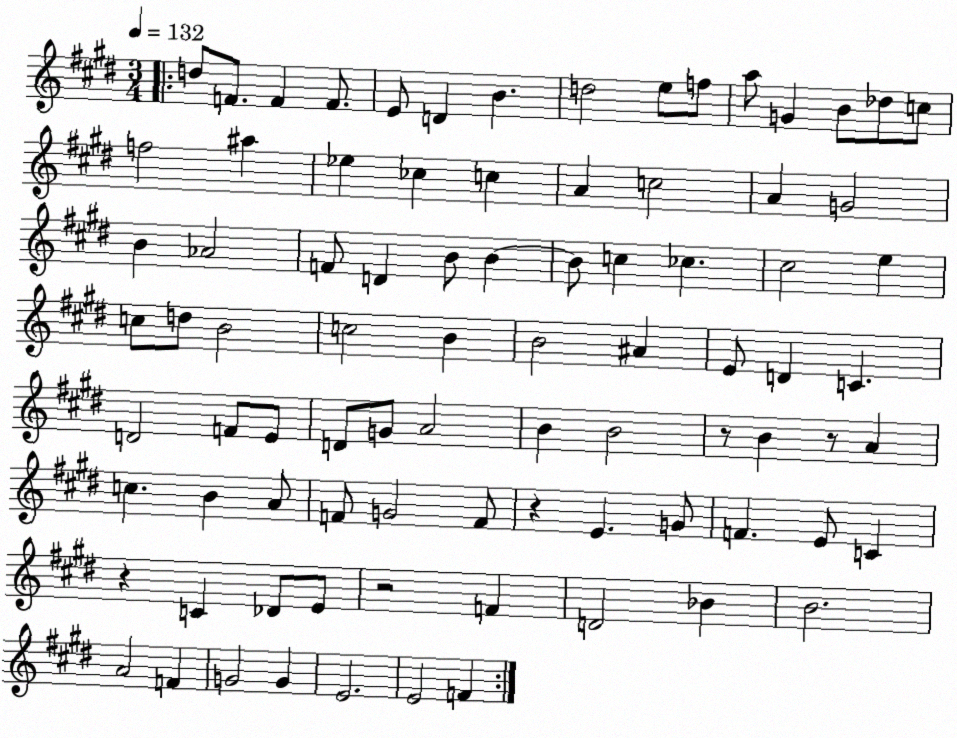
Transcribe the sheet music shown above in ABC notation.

X:1
T:
M:3/4
L:1/8
Q:1/4=132
K:E
|: =d =F3/2 =F2 =F3/2 | E =D2 B3 | =d4 e =f | a =G2 B _d =c |
=f4 ^a2 | _e2 _c2 =c2 | A2 =c4 | A2 =G4 |
B2 _A4 | =F =D2 B B2- | B =c2 _c3 | c4 e2 |
=c =d B4 | =c4 B2 | B4 ^A2 | E =D2 =C3 |
=D4 =F E | =D =G A4 | B2 B4 | z B2 z A2 |
=c3 B2 A | =F =G4 =F | z2 E3 =G | =F3 E =C2 |
z2 =C2 _D E | z4 =F2 | =D4 _B2 | B6 |
A4 =F2 | =G4 =G2 | E6 | E4 =F2 :|